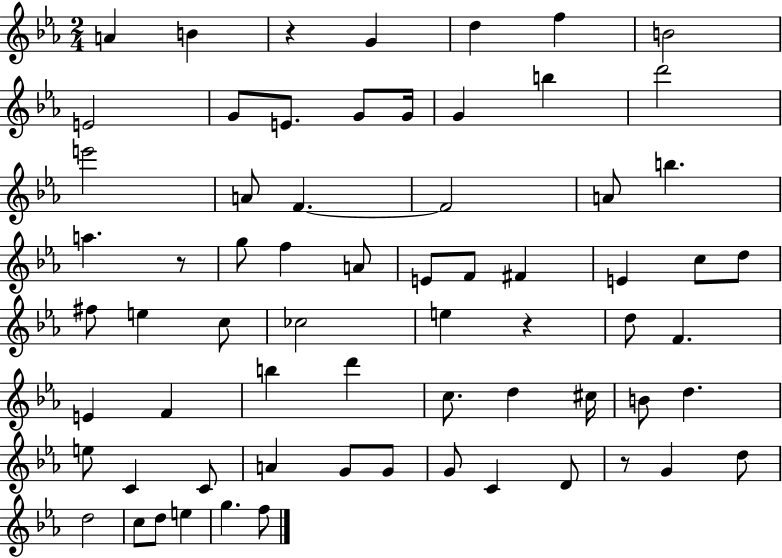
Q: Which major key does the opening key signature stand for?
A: Eb major